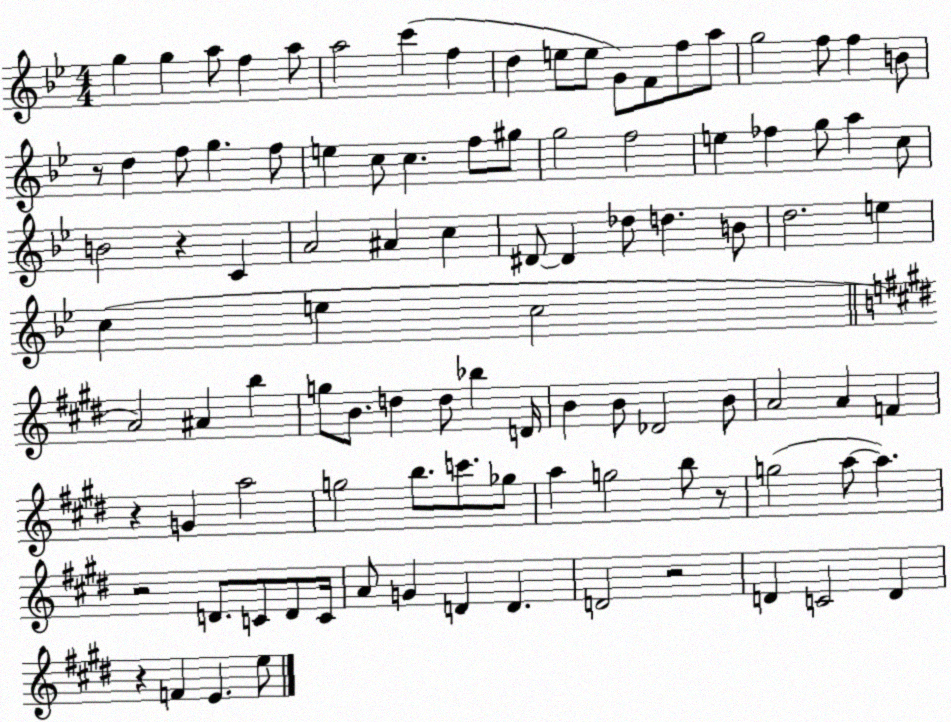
X:1
T:
M:4/4
L:1/8
K:Bb
g2 g2 a f2 a | a4 (c'2 f2 | d2 =e =e G) F f a | g4 f f2 =B |
z d2 f g3 f | =e2 c c3 f ^g | g4 f4 | =e2 _f2 g a2 c |
=B4 z2 C2 | A4 ^A2 c2 | ^D- ^D2 _d =d3 =B | d6 =e2 |
(c2 =e2 c4 ||
K:E
A4) ^A2 b2 | =g B3/2 =d2 =d _b2 =D/2 | B2 B _D4 B | A4 A2 =F2 |
z2 =G2 a4 | =g4 b3/2 =c'3/2 _g | a2 =g4 b z | (=g4 a- a3) |
z4 =D3/2 =C =D =C/2 | A =G2 =D2 =D3 | =D4 z4 | =D2 =C4 =D2 |
z2 =F2 E3 e |]